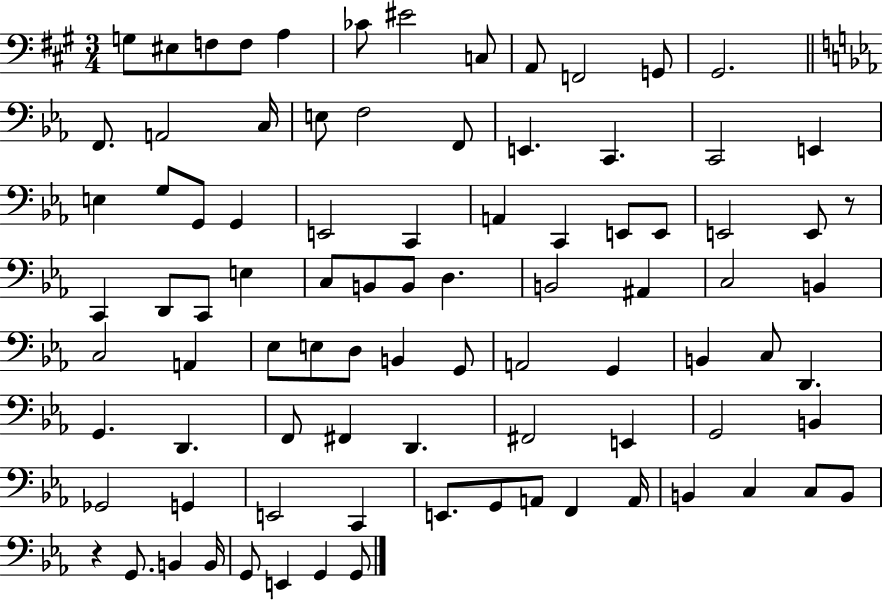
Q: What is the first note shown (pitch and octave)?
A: G3